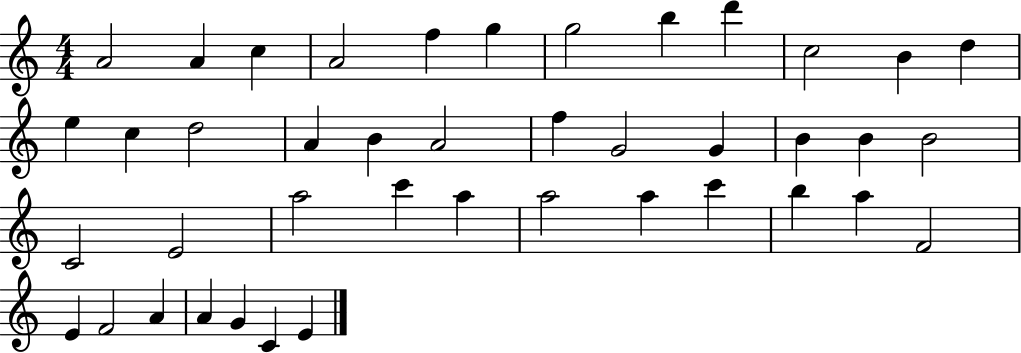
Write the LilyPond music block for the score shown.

{
  \clef treble
  \numericTimeSignature
  \time 4/4
  \key c \major
  a'2 a'4 c''4 | a'2 f''4 g''4 | g''2 b''4 d'''4 | c''2 b'4 d''4 | \break e''4 c''4 d''2 | a'4 b'4 a'2 | f''4 g'2 g'4 | b'4 b'4 b'2 | \break c'2 e'2 | a''2 c'''4 a''4 | a''2 a''4 c'''4 | b''4 a''4 f'2 | \break e'4 f'2 a'4 | a'4 g'4 c'4 e'4 | \bar "|."
}